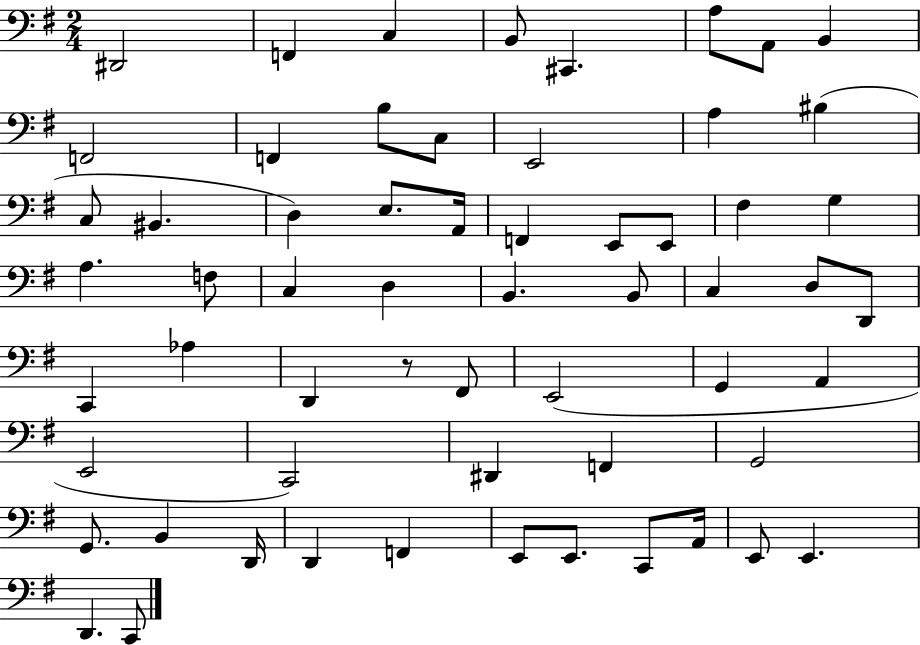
{
  \clef bass
  \numericTimeSignature
  \time 2/4
  \key g \major
  dis,2 | f,4 c4 | b,8 cis,4. | a8 a,8 b,4 | \break f,2 | f,4 b8 c8 | e,2 | a4 bis4( | \break c8 bis,4. | d4) e8. a,16 | f,4 e,8 e,8 | fis4 g4 | \break a4. f8 | c4 d4 | b,4. b,8 | c4 d8 d,8 | \break c,4 aes4 | d,4 r8 fis,8 | e,2( | g,4 a,4 | \break e,2 | c,2) | dis,4 f,4 | g,2 | \break g,8. b,4 d,16 | d,4 f,4 | e,8 e,8. c,8 a,16 | e,8 e,4. | \break d,4. c,8 | \bar "|."
}